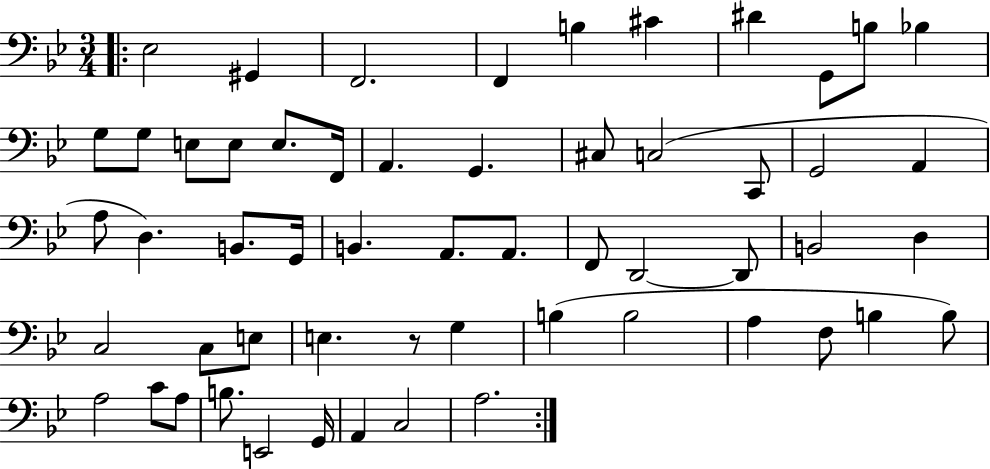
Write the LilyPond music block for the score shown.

{
  \clef bass
  \numericTimeSignature
  \time 3/4
  \key bes \major
  \repeat volta 2 { \bar ".|:" ees2 gis,4 | f,2. | f,4 b4 cis'4 | dis'4 g,8 b8 bes4 | \break g8 g8 e8 e8 e8. f,16 | a,4. g,4. | cis8 c2( c,8 | g,2 a,4 | \break a8 d4.) b,8. g,16 | b,4. a,8. a,8. | f,8 d,2~ d,8 | b,2 d4 | \break c2 c8 e8 | e4. r8 g4 | b4( b2 | a4 f8 b4 b8) | \break a2 c'8 a8 | b8. e,2 g,16 | a,4 c2 | a2. | \break }
}